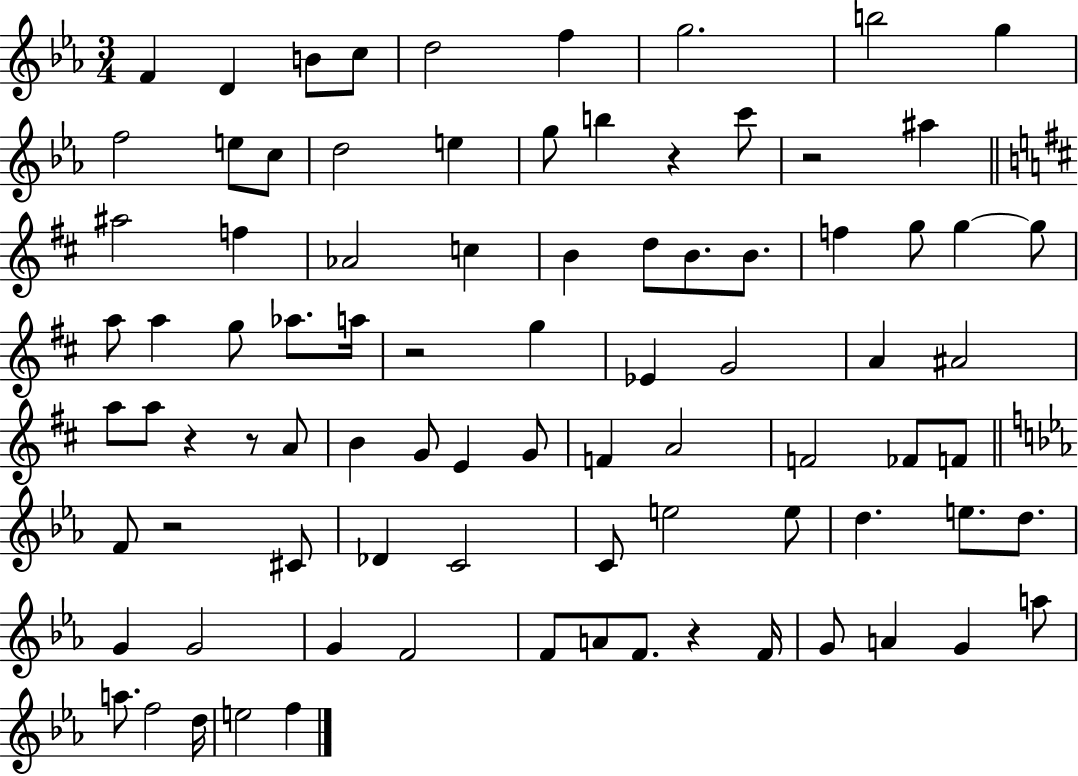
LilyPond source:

{
  \clef treble
  \numericTimeSignature
  \time 3/4
  \key ees \major
  f'4 d'4 b'8 c''8 | d''2 f''4 | g''2. | b''2 g''4 | \break f''2 e''8 c''8 | d''2 e''4 | g''8 b''4 r4 c'''8 | r2 ais''4 | \break \bar "||" \break \key d \major ais''2 f''4 | aes'2 c''4 | b'4 d''8 b'8. b'8. | f''4 g''8 g''4~ g''8 | \break a''8 a''4 g''8 aes''8. a''16 | r2 g''4 | ees'4 g'2 | a'4 ais'2 | \break a''8 a''8 r4 r8 a'8 | b'4 g'8 e'4 g'8 | f'4 a'2 | f'2 fes'8 f'8 | \break \bar "||" \break \key c \minor f'8 r2 cis'8 | des'4 c'2 | c'8 e''2 e''8 | d''4. e''8. d''8. | \break g'4 g'2 | g'4 f'2 | f'8 a'8 f'8. r4 f'16 | g'8 a'4 g'4 a''8 | \break a''8. f''2 d''16 | e''2 f''4 | \bar "|."
}